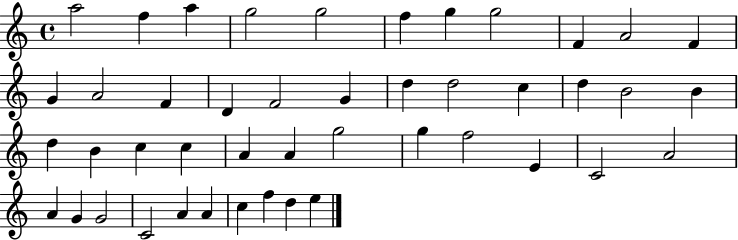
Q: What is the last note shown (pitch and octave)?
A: E5